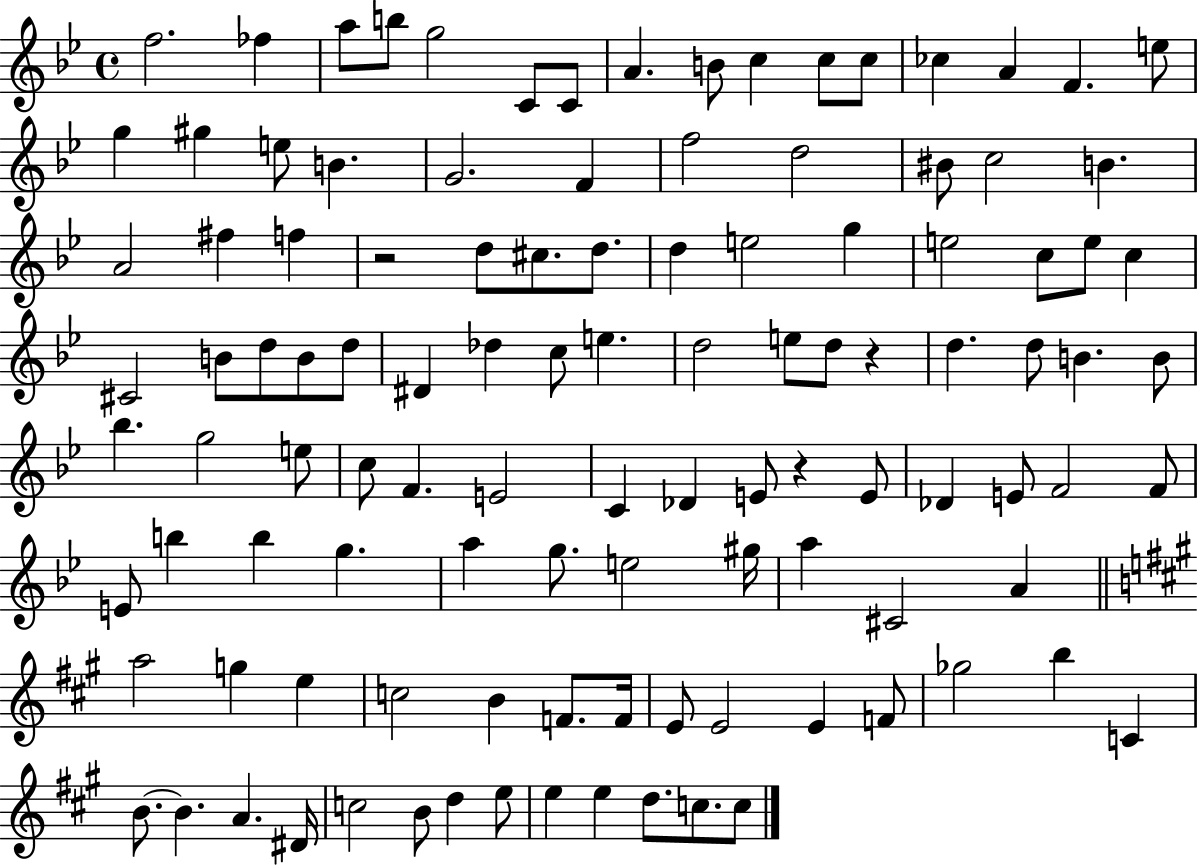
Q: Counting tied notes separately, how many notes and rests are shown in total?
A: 111